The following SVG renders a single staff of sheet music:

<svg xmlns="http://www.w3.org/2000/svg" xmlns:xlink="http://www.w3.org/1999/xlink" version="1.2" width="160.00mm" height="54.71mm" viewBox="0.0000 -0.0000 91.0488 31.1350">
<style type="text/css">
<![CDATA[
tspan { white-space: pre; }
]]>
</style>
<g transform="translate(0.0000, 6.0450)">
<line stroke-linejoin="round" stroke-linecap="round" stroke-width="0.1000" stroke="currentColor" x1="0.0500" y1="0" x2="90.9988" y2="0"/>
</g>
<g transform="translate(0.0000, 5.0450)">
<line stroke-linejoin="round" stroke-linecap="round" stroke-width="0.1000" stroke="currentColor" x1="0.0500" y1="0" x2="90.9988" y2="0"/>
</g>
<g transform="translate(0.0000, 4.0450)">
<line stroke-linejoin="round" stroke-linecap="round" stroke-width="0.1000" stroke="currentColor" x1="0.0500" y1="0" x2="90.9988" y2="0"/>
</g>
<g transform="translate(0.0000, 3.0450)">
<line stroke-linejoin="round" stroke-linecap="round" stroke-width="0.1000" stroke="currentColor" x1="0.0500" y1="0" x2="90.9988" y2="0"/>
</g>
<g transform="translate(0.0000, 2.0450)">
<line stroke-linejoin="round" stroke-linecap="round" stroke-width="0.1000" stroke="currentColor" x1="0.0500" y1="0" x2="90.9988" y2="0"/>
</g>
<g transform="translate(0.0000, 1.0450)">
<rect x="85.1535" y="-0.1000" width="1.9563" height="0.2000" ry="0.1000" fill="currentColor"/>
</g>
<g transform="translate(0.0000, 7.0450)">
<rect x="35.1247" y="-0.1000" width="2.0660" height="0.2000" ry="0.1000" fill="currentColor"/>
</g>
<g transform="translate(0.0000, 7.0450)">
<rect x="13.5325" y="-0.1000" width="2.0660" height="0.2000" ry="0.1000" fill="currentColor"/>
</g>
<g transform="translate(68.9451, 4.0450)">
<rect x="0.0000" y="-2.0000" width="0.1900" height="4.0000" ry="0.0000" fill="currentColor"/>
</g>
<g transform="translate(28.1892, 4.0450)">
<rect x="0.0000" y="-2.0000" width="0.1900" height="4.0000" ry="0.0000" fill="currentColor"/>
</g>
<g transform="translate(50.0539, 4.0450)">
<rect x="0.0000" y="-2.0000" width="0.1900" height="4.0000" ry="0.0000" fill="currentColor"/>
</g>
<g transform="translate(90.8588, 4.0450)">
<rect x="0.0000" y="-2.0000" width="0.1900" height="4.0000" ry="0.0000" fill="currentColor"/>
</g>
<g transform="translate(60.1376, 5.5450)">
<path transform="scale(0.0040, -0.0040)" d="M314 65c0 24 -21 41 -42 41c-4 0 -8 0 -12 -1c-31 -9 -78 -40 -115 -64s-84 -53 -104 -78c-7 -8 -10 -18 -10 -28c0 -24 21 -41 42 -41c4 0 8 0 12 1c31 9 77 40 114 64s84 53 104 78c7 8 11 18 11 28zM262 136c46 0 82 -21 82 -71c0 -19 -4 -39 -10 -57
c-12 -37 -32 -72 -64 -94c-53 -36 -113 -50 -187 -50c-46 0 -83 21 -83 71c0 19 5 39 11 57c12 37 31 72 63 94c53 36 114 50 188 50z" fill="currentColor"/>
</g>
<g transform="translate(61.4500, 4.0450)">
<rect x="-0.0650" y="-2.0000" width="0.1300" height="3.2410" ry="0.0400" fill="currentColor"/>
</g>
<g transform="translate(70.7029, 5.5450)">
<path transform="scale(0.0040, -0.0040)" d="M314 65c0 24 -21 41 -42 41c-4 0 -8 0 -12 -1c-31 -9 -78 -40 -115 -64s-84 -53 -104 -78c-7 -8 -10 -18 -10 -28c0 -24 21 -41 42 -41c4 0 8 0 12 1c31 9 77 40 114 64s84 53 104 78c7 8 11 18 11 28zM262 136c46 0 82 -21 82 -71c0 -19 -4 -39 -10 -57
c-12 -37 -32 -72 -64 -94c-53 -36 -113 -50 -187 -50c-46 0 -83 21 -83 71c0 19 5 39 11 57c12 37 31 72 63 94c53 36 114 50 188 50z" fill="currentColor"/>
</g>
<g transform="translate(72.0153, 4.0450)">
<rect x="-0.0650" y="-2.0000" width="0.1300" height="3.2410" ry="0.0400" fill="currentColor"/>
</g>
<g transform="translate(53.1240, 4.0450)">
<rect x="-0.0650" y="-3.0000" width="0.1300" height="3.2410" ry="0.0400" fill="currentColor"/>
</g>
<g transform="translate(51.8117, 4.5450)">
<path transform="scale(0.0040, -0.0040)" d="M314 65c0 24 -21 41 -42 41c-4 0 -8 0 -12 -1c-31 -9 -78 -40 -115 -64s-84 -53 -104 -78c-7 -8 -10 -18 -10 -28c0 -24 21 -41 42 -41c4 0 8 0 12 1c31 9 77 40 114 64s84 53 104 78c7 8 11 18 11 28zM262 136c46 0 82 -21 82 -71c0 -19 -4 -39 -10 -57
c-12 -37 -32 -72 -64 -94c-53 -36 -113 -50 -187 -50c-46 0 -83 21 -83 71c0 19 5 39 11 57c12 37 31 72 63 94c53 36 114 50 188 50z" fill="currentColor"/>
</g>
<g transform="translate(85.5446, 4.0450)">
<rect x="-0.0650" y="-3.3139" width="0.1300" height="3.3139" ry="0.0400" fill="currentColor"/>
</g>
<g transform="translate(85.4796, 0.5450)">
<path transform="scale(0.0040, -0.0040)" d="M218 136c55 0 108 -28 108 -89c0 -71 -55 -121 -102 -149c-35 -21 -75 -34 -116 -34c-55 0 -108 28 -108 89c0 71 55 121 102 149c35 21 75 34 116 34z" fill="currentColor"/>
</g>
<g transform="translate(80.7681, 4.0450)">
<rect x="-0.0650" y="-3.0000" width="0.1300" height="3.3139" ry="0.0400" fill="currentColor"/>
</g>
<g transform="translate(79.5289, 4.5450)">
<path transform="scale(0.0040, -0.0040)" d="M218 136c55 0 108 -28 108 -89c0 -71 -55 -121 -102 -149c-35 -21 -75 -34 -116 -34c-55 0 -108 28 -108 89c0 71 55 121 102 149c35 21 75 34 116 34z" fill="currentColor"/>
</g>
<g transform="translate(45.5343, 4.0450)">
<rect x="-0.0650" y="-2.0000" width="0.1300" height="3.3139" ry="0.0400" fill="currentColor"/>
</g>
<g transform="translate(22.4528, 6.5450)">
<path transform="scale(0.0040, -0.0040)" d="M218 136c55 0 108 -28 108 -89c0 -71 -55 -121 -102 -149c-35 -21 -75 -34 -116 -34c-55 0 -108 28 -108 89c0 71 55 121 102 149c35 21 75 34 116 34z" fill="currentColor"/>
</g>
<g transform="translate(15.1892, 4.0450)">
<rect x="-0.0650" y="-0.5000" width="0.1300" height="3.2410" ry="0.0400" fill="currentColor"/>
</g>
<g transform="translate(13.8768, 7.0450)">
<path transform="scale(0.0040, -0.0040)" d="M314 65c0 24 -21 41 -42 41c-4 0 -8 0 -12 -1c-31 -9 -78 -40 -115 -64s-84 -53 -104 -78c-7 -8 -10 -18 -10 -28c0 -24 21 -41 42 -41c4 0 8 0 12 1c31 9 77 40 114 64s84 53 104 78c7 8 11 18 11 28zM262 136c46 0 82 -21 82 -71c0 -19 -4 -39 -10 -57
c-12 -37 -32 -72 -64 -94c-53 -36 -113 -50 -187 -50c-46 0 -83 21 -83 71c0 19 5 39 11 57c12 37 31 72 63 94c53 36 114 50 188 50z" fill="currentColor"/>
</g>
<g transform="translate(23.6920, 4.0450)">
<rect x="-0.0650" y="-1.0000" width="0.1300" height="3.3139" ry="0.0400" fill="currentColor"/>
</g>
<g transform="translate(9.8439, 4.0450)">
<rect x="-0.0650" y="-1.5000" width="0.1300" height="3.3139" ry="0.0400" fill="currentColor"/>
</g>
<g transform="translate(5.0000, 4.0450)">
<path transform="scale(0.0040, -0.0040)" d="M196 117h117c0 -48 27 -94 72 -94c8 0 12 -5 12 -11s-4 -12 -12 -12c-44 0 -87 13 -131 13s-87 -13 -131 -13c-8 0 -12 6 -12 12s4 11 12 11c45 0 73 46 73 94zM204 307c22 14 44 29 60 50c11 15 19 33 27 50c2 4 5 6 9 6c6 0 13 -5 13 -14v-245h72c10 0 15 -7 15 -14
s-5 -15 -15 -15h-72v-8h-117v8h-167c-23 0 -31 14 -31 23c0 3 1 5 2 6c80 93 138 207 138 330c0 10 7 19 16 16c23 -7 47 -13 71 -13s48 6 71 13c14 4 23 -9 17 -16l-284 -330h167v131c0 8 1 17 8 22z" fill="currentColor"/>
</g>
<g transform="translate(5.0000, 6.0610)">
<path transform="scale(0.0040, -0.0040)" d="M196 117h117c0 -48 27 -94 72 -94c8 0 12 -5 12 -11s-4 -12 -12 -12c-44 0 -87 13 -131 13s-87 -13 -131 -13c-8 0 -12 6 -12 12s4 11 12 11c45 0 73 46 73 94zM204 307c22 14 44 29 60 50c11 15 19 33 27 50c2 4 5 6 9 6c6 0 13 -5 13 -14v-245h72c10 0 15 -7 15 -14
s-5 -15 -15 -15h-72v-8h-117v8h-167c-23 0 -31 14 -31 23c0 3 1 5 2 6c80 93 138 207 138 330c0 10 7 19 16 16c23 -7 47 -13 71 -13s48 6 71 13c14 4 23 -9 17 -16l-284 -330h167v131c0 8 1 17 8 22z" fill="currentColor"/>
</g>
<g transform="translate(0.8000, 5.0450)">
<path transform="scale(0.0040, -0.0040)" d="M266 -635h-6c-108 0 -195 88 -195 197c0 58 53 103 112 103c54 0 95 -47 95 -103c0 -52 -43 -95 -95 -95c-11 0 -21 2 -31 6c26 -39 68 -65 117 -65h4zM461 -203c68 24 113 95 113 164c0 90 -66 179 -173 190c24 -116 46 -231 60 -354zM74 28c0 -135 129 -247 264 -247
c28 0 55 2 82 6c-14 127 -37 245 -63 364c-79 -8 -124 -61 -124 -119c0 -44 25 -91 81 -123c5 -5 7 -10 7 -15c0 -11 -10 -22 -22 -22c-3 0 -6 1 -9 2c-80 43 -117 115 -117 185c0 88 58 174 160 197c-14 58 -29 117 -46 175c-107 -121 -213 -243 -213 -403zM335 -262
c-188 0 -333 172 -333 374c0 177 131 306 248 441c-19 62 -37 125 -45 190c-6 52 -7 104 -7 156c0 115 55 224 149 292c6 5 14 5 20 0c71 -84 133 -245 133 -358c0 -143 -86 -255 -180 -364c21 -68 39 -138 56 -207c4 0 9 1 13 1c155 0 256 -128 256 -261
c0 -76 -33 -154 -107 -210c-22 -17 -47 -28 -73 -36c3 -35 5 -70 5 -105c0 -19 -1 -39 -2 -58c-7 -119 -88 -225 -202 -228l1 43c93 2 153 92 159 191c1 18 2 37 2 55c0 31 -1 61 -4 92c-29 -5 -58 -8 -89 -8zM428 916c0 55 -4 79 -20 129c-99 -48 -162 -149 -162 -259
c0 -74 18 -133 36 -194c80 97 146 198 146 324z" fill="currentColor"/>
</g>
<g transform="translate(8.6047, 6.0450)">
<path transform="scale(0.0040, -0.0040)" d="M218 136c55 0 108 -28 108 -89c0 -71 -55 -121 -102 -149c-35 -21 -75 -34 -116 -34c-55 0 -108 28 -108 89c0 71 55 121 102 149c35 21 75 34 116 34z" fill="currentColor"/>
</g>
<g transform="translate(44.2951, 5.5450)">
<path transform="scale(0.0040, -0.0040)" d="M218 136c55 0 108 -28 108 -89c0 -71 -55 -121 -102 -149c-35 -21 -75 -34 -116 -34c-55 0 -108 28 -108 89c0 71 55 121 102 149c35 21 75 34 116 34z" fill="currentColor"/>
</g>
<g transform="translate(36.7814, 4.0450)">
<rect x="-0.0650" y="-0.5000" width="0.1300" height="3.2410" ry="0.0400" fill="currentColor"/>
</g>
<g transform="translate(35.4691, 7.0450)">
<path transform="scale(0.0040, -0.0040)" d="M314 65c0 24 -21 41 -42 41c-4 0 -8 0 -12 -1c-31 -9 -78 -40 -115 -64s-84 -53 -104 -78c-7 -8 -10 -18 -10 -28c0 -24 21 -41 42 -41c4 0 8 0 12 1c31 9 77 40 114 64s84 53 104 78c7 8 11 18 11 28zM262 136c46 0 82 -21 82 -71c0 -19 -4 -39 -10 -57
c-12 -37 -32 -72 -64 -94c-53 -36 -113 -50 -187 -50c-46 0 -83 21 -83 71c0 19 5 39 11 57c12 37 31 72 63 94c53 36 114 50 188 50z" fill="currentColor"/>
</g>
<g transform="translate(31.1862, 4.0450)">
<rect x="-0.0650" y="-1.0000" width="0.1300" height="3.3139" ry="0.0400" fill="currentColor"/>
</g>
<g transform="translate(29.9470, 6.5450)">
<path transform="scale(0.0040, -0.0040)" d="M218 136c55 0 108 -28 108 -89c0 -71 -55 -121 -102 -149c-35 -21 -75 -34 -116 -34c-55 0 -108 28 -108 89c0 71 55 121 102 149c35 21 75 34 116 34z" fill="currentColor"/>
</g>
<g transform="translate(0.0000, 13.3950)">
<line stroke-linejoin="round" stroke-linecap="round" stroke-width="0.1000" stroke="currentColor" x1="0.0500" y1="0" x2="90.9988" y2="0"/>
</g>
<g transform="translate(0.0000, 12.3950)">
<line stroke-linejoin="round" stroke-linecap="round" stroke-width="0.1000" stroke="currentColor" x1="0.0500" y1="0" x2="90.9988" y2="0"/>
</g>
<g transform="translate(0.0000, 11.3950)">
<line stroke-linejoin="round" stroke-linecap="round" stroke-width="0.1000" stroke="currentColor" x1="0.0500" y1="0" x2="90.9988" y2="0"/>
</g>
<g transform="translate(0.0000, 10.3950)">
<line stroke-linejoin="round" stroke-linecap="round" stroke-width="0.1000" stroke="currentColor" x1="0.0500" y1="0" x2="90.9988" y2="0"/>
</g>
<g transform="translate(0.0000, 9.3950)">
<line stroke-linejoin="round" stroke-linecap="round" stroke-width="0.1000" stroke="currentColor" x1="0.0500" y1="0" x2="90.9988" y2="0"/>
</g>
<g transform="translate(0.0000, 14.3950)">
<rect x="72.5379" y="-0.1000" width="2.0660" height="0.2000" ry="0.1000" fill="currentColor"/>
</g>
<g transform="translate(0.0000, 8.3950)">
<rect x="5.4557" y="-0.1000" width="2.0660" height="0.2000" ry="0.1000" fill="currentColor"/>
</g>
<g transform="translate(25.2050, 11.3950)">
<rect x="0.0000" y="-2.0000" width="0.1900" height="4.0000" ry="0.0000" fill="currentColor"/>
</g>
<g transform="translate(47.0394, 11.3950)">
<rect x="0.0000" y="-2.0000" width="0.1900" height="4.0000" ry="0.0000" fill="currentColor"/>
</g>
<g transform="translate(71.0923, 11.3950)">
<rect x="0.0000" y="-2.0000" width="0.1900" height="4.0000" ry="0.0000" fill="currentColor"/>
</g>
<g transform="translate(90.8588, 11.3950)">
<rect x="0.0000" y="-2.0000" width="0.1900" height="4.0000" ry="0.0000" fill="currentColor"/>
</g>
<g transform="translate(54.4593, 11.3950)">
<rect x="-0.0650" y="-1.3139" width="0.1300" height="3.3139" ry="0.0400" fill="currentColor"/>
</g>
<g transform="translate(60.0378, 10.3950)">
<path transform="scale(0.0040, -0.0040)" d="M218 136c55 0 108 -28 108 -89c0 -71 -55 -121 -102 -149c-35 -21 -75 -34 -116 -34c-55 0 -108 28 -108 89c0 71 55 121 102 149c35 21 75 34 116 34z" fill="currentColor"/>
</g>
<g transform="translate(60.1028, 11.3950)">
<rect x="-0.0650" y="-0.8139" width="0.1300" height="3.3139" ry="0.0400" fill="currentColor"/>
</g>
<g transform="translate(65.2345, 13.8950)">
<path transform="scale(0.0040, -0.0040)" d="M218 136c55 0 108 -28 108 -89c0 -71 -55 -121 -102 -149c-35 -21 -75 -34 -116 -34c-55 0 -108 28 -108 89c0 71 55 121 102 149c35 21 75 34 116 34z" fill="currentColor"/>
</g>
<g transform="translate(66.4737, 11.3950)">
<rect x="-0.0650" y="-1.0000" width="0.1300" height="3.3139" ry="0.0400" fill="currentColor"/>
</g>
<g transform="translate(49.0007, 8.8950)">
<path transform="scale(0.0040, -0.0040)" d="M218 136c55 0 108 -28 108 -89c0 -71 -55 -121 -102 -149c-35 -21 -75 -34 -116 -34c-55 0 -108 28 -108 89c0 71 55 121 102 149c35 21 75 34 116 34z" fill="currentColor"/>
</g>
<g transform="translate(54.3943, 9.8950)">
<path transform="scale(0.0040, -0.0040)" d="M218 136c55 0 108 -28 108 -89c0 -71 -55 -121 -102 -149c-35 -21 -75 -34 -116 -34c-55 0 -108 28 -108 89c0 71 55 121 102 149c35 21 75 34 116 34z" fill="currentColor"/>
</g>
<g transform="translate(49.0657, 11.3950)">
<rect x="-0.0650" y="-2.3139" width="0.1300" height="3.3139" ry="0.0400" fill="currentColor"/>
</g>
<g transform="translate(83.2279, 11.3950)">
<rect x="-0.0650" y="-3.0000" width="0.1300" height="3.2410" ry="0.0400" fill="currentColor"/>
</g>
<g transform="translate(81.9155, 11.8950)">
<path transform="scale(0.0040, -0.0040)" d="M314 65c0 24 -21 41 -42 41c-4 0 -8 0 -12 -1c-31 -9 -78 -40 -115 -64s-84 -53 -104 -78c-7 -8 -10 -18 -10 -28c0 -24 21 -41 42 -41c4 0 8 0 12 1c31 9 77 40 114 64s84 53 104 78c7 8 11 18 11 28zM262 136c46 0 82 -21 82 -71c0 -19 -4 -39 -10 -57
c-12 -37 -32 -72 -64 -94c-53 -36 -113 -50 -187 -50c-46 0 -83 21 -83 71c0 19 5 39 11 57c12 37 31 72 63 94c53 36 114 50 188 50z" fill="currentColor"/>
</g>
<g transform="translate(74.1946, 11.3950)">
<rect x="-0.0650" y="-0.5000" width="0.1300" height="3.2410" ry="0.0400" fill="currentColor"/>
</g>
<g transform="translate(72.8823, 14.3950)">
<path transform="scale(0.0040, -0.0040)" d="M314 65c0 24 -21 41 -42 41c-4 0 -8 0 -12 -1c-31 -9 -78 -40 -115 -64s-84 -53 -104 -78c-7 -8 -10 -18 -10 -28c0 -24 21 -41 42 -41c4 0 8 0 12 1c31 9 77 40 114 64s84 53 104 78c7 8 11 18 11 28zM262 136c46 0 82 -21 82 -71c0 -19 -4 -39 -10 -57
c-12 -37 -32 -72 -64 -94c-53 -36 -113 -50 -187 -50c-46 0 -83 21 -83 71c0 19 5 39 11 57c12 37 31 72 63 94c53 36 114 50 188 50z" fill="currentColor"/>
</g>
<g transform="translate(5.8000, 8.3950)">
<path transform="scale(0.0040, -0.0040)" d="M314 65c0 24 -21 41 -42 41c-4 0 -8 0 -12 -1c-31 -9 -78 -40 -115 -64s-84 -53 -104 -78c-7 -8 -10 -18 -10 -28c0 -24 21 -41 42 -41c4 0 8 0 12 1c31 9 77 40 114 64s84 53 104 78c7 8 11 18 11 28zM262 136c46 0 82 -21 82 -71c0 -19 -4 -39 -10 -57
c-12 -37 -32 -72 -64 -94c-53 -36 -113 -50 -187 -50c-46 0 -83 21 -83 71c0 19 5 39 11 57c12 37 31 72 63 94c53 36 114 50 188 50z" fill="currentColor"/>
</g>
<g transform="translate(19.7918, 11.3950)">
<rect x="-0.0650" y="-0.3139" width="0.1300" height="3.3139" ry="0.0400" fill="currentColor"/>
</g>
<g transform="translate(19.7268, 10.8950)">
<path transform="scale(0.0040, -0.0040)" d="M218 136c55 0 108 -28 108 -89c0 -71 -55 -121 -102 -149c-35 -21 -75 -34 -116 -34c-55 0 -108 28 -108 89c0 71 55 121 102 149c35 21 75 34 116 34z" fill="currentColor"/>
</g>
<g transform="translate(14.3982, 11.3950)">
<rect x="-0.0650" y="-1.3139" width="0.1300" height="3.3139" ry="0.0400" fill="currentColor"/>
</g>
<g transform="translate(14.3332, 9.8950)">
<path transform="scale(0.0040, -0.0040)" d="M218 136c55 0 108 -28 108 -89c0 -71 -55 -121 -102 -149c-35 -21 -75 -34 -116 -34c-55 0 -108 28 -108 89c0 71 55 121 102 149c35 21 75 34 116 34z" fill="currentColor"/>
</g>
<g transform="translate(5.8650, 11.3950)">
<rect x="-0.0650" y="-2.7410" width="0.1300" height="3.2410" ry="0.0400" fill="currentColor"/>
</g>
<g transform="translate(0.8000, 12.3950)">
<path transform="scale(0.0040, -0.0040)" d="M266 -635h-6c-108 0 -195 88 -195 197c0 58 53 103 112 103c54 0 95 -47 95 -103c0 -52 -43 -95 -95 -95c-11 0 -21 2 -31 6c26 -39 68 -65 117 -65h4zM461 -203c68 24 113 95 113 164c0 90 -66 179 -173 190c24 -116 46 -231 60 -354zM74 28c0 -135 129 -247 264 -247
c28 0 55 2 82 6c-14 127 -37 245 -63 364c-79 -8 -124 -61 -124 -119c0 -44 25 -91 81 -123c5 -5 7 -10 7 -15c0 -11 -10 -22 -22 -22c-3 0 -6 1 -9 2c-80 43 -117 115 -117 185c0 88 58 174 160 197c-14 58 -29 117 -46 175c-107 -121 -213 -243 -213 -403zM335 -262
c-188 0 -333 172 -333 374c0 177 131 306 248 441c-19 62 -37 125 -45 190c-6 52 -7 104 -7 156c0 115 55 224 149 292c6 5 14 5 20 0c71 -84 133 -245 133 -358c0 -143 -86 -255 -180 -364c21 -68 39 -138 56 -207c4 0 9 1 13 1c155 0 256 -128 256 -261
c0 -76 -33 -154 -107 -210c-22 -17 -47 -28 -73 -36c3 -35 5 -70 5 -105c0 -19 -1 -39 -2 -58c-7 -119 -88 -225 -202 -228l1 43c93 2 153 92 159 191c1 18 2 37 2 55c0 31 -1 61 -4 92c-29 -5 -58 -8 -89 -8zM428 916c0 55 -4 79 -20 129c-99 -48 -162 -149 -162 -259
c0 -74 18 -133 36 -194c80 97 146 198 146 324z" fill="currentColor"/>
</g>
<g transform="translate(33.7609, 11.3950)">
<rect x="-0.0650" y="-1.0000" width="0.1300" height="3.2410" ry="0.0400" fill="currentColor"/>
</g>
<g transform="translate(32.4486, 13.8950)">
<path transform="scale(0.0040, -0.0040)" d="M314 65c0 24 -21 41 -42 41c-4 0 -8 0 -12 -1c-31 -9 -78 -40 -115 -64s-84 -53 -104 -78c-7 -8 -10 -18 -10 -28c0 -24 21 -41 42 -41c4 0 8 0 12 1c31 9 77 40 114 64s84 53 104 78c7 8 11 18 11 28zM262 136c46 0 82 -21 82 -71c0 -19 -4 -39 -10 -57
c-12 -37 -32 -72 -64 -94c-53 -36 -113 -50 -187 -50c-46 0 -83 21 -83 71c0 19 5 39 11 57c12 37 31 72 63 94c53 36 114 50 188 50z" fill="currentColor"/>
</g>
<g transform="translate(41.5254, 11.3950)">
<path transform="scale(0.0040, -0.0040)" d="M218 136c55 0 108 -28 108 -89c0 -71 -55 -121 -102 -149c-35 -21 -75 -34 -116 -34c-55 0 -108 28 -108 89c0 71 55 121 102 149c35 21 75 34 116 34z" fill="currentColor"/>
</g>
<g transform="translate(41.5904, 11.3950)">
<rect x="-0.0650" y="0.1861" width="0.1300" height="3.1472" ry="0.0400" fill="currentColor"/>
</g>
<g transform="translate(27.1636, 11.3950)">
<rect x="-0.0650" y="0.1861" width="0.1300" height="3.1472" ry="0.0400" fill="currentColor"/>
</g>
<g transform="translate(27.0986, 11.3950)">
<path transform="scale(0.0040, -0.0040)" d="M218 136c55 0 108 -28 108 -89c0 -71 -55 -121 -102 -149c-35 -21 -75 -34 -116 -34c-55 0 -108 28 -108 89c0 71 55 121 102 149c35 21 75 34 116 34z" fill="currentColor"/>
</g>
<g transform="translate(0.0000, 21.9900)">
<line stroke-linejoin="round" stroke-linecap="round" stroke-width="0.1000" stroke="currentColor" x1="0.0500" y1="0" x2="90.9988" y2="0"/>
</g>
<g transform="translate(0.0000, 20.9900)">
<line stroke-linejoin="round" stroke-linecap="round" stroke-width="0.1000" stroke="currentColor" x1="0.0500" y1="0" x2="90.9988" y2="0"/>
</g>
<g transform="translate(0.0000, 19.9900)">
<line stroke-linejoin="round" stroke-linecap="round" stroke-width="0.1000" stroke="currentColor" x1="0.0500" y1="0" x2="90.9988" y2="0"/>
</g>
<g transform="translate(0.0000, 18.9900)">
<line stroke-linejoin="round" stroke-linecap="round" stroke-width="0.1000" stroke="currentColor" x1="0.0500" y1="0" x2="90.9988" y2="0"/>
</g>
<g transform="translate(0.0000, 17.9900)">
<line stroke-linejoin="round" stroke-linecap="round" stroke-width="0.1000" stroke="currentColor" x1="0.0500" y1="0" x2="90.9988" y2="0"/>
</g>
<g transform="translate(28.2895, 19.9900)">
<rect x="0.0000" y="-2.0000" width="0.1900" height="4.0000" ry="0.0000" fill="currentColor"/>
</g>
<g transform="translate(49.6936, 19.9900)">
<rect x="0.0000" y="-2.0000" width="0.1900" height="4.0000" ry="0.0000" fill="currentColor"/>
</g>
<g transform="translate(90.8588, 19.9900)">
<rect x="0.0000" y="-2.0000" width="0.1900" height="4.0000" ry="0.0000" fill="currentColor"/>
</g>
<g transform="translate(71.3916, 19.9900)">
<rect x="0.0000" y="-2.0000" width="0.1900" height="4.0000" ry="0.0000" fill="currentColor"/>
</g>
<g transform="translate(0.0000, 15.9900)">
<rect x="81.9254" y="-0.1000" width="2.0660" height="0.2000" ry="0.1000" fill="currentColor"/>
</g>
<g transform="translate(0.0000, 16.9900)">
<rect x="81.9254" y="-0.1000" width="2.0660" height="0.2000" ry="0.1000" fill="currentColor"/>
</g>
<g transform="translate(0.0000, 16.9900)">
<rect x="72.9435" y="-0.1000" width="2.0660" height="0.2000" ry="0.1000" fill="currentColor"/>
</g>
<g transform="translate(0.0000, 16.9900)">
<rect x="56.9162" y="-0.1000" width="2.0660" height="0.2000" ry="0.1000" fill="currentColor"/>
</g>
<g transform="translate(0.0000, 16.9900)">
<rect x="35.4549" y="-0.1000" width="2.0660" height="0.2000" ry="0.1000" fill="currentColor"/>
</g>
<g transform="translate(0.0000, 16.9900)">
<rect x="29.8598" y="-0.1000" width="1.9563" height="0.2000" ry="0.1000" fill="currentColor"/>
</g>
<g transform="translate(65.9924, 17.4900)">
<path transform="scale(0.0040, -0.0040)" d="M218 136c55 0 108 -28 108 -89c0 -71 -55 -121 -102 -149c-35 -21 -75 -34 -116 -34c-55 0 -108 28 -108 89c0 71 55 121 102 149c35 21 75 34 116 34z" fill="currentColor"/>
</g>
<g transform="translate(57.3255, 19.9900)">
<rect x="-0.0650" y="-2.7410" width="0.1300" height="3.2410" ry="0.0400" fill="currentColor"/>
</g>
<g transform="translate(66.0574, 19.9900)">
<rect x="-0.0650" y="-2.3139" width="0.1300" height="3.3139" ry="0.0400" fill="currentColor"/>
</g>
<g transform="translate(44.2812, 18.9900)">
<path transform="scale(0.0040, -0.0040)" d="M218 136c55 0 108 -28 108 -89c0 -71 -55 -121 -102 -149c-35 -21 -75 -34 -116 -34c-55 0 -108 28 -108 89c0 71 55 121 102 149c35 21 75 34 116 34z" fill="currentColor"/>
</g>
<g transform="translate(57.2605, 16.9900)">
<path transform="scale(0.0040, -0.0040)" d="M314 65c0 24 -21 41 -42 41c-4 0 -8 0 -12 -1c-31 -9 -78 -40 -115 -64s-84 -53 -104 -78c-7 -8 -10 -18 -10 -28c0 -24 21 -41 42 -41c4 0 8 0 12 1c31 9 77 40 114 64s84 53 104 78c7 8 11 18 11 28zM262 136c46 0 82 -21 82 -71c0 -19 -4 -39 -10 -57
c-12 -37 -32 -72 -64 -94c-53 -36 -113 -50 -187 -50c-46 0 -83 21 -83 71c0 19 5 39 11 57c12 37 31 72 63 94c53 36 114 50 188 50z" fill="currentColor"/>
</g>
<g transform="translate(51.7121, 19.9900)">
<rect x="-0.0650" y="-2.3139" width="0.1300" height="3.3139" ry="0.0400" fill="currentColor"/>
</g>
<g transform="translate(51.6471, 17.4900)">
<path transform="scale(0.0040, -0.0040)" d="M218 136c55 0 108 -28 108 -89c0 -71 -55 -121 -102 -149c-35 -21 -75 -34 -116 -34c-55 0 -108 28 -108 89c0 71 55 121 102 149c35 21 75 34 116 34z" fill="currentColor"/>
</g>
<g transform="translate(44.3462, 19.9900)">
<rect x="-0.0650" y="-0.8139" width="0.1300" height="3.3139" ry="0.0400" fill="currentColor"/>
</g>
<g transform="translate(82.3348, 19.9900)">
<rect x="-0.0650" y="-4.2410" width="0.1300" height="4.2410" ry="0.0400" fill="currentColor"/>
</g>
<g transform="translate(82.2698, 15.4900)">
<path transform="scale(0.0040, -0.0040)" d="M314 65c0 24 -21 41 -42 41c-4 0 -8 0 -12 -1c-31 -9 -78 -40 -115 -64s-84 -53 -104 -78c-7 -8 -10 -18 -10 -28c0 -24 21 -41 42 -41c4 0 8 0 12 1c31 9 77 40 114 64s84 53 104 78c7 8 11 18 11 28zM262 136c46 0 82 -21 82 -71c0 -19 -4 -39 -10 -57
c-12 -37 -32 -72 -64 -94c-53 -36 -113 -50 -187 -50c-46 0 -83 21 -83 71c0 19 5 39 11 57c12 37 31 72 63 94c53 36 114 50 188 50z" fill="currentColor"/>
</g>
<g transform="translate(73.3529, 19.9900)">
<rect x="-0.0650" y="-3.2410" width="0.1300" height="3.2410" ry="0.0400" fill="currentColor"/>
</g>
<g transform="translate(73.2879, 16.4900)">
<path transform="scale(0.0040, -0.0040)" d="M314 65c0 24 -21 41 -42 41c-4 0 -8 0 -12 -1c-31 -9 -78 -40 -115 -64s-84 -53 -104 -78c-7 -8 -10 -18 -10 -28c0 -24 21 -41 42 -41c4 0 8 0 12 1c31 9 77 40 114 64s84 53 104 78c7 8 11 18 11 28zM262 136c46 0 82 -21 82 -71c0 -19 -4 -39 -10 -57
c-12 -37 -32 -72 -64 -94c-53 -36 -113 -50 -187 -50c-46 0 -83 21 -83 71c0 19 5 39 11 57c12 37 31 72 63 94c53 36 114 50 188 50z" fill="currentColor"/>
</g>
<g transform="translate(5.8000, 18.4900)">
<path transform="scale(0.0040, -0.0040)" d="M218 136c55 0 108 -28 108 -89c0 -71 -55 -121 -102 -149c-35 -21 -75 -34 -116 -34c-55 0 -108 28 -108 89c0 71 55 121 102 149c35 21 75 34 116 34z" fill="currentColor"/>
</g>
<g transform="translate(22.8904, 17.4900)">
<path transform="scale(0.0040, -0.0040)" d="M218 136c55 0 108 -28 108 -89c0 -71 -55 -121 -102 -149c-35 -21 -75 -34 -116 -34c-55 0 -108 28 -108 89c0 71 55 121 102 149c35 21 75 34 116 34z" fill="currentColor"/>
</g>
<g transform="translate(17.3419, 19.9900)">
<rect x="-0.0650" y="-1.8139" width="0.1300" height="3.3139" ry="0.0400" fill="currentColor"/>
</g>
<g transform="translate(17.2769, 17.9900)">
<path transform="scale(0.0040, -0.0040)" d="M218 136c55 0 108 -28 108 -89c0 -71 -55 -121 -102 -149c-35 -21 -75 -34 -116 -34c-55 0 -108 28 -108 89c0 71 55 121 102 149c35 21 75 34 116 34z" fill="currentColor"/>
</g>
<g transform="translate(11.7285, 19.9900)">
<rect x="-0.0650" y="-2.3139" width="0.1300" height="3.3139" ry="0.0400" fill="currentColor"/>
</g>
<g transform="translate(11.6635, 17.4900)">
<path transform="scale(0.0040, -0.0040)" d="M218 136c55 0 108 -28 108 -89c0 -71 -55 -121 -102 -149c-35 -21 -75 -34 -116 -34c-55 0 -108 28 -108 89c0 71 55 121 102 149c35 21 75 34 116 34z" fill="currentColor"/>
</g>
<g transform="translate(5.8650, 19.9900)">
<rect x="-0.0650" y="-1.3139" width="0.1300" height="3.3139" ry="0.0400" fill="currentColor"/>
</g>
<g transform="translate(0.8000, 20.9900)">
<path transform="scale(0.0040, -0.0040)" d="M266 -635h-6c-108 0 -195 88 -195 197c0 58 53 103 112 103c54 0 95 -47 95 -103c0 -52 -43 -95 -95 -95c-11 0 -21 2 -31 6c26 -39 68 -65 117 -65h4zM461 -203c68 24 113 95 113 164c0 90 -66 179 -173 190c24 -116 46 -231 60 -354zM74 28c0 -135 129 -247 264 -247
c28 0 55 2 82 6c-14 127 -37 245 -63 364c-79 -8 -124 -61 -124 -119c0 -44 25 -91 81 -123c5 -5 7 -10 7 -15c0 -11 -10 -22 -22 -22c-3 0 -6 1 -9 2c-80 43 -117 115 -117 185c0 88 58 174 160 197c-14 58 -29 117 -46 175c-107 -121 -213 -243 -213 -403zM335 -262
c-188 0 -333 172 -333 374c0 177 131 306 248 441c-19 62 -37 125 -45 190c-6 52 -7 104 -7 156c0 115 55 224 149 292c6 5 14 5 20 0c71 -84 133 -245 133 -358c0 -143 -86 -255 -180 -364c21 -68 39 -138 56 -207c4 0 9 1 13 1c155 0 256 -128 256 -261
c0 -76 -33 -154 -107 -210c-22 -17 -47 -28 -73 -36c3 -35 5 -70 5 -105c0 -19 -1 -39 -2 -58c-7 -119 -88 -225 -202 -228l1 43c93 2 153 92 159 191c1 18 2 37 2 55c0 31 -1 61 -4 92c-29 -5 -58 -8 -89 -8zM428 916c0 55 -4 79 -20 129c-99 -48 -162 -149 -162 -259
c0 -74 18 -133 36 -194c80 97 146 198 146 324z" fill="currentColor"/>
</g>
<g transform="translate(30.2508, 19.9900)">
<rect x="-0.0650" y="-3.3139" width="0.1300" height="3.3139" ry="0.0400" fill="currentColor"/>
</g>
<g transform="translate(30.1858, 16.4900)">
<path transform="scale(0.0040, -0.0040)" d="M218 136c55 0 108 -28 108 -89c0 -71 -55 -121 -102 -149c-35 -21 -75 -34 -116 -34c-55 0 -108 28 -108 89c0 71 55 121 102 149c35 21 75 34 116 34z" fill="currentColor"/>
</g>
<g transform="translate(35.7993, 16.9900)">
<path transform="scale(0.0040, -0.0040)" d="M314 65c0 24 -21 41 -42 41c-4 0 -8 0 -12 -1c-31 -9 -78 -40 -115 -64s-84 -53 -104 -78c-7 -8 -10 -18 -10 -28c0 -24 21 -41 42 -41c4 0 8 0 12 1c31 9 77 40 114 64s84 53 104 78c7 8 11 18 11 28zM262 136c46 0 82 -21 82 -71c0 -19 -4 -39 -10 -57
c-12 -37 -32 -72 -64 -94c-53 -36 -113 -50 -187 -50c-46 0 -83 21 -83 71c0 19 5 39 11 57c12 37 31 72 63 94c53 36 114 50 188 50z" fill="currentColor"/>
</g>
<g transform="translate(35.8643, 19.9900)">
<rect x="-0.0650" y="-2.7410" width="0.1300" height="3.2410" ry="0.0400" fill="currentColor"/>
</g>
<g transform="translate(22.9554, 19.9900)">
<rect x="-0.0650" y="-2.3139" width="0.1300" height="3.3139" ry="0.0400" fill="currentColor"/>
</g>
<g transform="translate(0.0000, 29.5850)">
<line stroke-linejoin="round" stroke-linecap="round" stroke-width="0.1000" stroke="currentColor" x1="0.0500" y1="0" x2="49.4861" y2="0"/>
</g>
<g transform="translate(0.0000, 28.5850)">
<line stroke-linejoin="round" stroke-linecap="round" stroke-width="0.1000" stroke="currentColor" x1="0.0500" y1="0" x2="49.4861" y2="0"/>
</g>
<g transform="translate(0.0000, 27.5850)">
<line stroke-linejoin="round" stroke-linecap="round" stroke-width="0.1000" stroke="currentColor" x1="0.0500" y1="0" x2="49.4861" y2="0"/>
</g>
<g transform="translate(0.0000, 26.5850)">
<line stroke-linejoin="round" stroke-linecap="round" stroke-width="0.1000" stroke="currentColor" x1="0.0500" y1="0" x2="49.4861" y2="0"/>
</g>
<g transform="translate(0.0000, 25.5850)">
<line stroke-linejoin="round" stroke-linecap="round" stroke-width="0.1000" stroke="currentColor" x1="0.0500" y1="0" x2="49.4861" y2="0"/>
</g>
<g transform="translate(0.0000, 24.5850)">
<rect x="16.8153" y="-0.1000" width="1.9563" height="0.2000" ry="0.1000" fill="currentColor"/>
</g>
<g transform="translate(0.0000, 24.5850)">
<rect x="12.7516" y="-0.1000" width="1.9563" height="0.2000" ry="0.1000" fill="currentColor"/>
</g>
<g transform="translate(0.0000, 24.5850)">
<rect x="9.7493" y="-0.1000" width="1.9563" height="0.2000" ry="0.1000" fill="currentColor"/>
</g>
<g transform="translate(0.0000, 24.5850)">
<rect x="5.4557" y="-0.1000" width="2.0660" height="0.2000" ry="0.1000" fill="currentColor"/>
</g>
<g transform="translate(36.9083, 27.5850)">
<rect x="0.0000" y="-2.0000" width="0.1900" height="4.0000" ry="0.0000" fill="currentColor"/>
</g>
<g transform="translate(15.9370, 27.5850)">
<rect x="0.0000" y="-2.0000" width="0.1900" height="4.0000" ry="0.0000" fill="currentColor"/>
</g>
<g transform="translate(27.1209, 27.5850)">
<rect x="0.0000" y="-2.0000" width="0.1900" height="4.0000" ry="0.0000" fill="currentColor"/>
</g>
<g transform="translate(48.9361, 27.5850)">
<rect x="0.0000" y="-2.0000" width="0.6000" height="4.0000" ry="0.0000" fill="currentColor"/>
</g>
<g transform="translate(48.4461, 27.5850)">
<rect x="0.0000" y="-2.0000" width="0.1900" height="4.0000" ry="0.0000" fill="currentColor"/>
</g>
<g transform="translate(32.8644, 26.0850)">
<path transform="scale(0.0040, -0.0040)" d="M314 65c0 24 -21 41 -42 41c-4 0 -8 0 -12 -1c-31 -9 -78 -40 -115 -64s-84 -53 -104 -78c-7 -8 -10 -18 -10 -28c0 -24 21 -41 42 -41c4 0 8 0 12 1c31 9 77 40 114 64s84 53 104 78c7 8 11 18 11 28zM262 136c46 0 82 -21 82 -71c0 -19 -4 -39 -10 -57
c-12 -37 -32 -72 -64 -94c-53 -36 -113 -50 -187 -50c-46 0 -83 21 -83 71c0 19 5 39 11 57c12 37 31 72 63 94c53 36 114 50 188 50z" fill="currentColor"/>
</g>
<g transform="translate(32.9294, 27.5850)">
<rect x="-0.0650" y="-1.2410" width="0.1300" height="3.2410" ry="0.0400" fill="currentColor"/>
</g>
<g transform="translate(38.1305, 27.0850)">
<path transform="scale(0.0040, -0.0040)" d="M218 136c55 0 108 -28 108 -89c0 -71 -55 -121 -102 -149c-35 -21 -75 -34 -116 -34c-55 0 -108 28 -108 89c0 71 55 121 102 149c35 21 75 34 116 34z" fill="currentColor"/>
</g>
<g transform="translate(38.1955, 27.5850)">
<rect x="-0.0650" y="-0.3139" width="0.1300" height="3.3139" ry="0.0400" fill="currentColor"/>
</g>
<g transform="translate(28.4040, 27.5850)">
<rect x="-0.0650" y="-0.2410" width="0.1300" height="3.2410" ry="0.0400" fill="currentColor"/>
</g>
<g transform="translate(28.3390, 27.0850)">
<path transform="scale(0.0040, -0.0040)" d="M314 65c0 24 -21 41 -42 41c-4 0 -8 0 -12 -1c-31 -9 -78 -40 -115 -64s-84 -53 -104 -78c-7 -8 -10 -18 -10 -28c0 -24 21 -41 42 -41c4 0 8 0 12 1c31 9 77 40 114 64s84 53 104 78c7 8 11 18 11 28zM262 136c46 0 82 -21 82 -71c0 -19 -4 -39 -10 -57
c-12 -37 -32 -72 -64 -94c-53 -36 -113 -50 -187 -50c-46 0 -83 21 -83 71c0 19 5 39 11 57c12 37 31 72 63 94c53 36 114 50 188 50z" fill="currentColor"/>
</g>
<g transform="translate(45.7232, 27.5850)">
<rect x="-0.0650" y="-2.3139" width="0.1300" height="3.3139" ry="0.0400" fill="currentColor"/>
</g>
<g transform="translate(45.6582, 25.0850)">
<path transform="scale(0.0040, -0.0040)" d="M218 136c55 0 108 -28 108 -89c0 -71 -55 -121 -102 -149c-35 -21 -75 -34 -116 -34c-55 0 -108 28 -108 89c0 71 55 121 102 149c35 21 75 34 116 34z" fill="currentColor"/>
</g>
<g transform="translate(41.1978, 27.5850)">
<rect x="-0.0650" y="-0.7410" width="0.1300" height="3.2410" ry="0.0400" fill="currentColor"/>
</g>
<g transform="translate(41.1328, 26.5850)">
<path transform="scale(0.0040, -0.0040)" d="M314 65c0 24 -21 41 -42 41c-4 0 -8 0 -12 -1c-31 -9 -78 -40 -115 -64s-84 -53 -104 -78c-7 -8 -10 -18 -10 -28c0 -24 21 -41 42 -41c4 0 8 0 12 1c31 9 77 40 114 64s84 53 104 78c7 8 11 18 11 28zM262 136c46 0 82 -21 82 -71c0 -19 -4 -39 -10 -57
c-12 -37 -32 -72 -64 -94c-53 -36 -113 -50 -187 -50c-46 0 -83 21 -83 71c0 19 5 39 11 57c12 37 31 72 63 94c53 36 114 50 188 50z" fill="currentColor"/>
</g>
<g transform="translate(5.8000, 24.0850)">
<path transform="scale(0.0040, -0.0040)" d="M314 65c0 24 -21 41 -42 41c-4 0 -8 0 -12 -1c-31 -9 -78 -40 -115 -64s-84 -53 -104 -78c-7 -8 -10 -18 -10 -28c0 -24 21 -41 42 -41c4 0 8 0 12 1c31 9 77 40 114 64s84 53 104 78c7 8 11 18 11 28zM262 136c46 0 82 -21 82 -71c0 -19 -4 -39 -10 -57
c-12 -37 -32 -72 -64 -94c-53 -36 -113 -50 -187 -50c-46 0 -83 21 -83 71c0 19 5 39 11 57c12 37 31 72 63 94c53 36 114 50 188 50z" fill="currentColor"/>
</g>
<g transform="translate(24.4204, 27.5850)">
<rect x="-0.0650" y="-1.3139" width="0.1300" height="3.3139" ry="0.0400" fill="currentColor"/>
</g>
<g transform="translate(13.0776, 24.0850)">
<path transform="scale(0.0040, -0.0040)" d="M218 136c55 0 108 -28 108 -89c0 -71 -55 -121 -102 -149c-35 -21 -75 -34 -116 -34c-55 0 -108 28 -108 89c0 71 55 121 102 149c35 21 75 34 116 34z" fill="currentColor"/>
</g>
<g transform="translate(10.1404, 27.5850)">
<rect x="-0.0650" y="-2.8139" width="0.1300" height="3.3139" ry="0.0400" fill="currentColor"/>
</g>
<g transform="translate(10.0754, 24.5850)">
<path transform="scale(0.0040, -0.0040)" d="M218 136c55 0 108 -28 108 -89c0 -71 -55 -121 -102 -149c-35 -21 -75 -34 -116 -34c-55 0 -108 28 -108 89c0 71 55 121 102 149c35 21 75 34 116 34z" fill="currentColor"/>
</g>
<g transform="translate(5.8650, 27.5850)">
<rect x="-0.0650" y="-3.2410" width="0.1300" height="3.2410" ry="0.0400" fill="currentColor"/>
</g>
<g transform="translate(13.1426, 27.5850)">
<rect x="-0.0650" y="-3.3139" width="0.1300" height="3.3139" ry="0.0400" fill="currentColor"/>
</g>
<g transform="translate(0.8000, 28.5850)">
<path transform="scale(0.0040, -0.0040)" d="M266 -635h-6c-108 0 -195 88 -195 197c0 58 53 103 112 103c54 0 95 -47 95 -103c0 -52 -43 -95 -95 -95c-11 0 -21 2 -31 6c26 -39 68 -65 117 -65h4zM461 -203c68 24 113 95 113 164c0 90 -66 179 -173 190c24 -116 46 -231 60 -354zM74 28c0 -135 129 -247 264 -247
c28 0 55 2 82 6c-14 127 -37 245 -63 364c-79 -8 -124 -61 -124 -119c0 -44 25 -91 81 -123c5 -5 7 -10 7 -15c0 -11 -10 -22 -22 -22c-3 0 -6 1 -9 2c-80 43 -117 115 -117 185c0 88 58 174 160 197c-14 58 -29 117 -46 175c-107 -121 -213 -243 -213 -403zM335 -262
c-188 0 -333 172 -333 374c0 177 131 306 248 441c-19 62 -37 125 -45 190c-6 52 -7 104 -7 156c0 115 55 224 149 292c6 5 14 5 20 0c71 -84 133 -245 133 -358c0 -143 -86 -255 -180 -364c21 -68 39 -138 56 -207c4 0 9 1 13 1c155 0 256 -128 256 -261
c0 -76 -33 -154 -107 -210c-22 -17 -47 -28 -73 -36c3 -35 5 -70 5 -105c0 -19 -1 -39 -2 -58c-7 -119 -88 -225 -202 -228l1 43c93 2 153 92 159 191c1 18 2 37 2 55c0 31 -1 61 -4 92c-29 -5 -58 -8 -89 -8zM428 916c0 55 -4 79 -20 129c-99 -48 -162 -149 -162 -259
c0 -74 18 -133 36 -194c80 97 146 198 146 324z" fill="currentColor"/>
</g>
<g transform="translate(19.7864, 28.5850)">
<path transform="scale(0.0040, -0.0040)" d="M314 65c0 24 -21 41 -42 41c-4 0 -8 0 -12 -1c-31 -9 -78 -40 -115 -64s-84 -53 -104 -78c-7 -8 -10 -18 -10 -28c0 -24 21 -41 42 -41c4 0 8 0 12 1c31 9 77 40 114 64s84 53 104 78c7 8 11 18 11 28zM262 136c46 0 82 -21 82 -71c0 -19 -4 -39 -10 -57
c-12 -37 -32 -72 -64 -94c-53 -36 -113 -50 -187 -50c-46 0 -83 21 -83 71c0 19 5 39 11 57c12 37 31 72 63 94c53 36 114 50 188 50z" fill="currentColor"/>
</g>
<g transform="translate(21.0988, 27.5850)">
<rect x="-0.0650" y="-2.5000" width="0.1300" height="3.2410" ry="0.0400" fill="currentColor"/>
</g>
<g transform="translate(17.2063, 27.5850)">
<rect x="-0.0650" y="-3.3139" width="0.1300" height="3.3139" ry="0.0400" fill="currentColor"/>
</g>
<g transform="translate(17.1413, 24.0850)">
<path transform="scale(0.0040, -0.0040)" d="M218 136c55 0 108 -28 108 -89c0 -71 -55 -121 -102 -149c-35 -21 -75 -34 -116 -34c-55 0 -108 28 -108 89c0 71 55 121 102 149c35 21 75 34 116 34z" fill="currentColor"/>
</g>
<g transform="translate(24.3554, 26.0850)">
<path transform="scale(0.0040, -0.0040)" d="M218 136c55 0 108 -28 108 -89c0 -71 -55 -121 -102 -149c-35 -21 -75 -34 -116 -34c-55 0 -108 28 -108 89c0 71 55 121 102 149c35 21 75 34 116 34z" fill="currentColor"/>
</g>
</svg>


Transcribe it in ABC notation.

X:1
T:
M:4/4
L:1/8
K:C
E2 C4 D2 | D2 C4 F2 | A4 F4 | F4 A2 b2 |
a4 e2 c2 | B2 D4 B2 | g2 e2 d2 D2 | C4 A4 |
e2 g2 f2 g2 | b2 a4 d2 | g2 a4 g2 | b4 d'4 |
b4 a2 b2 | b2 G4 e2 | c4 e4 | c2 d4 g2 |]